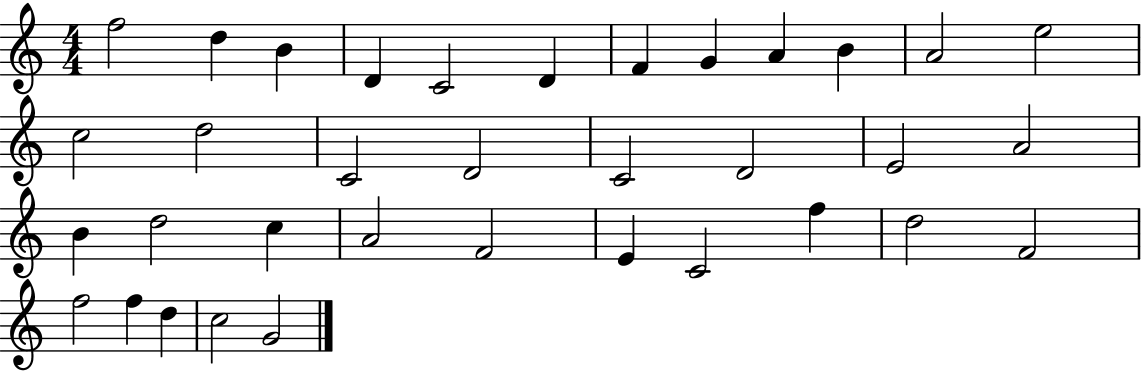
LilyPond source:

{
  \clef treble
  \numericTimeSignature
  \time 4/4
  \key c \major
  f''2 d''4 b'4 | d'4 c'2 d'4 | f'4 g'4 a'4 b'4 | a'2 e''2 | \break c''2 d''2 | c'2 d'2 | c'2 d'2 | e'2 a'2 | \break b'4 d''2 c''4 | a'2 f'2 | e'4 c'2 f''4 | d''2 f'2 | \break f''2 f''4 d''4 | c''2 g'2 | \bar "|."
}